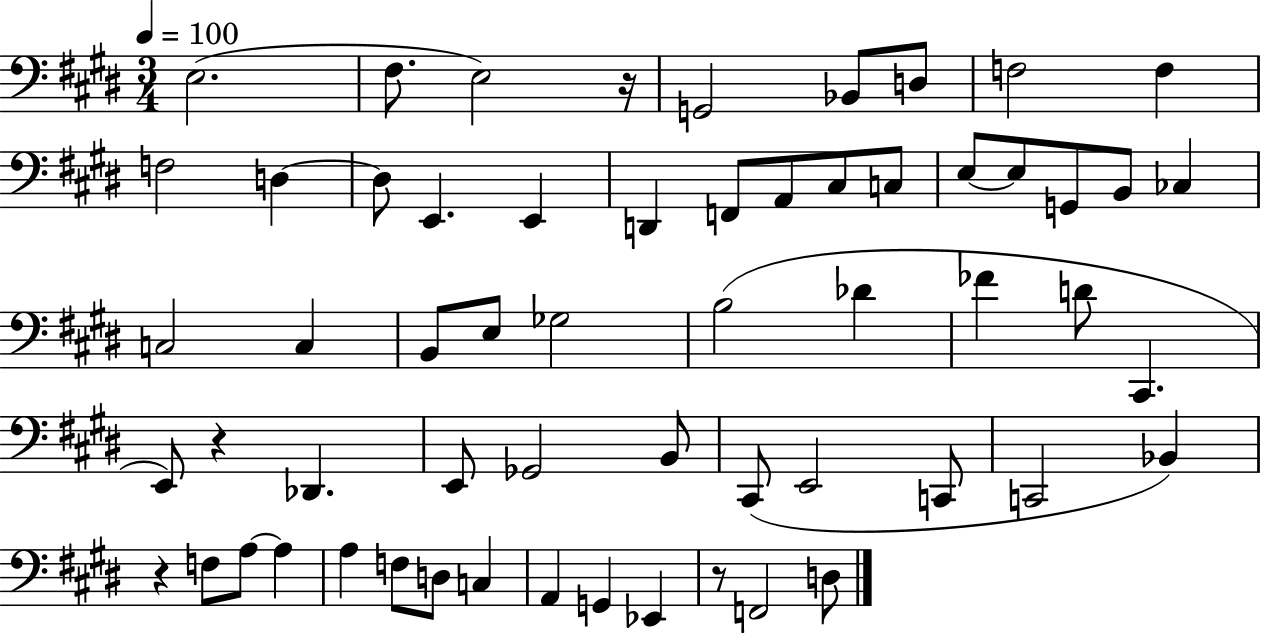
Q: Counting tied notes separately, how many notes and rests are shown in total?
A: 59